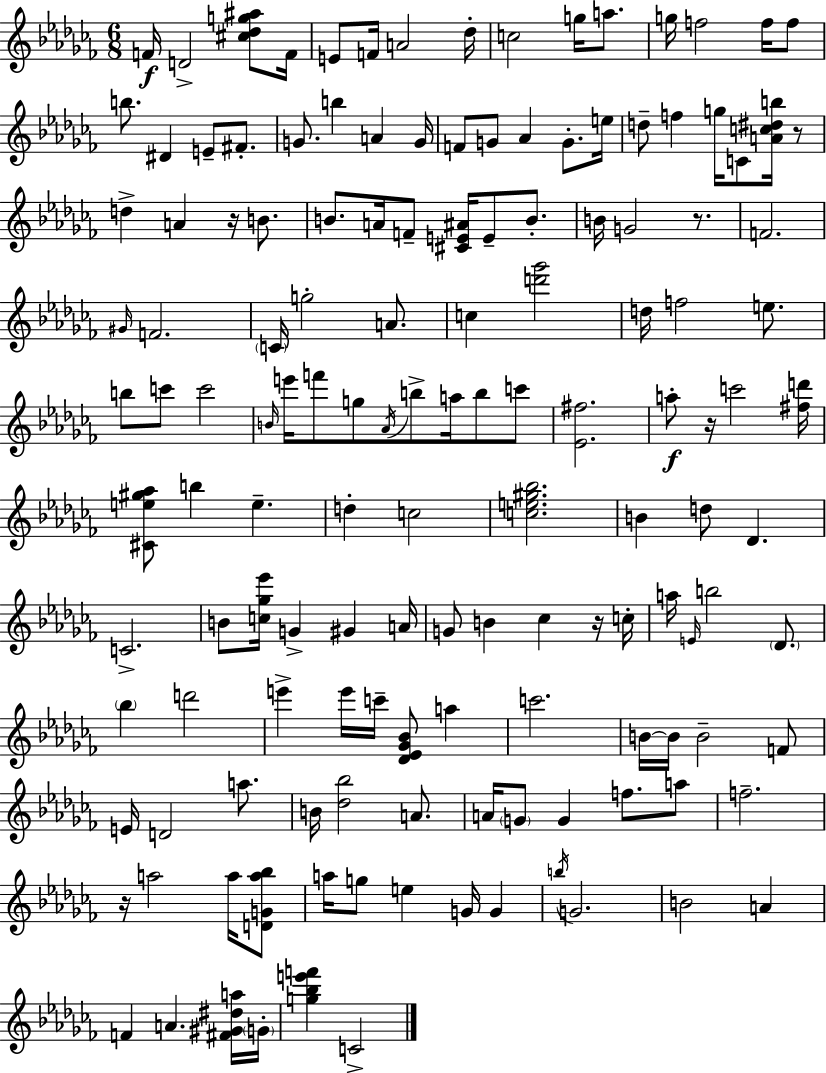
F4/s D4/h [C#5,Db5,G5,A#5]/e F4/s E4/e F4/s A4/h Db5/s C5/h G5/s A5/e. G5/s F5/h F5/s F5/e B5/e. D#4/q E4/e F#4/e. G4/e. B5/q A4/q G4/s F4/e G4/e Ab4/q G4/e. E5/s D5/e F5/q G5/s C4/e [A4,C5,D#5,B5]/s R/e D5/q A4/q R/s B4/e. B4/e. A4/s F4/e [C#4,E4,A#4]/s E4/e B4/e. B4/s G4/h R/e. F4/h. {G#4/s} F4/h. C4/s G5/h A4/e. C5/q [D6,Gb6]/h D5/s F5/h E5/e. B5/e C6/e C6/h {B4/s} E6/s F6/e G5/e {Ab4/s} B5/e A5/s B5/e C6/e [Eb4,F#5]/h. A5/e R/s C6/h [F#5,D6]/s [C#4,E5,G#5,Ab5]/e B5/q E5/q. D5/q C5/h [C5,E5,G#5,Bb5]/h. B4/q D5/e Db4/q. C4/h. B4/e [C5,Gb5,Eb6]/s G4/q G#4/q A4/s G4/e B4/q Cb5/q R/s C5/s A5/s {E4/s} B5/h Db4/e. Bb5/q D6/h E6/q E6/s C6/s [Db4,Eb4,Gb4,Bb4]/e A5/q C6/h. B4/s B4/s B4/h F4/e E4/s D4/h A5/e. B4/s [Db5,Bb5]/h A4/e. A4/s G4/e G4/q F5/e. A5/e F5/h. R/s A5/h A5/s [D4,G4,A5,Bb5]/e A5/s G5/e E5/q G4/s G4/q {B5/s} G4/h. B4/h A4/q F4/q A4/q. [F#4,G#4,D#5,A5]/s G4/s [G5,Bb5,E6,F6]/q C4/h